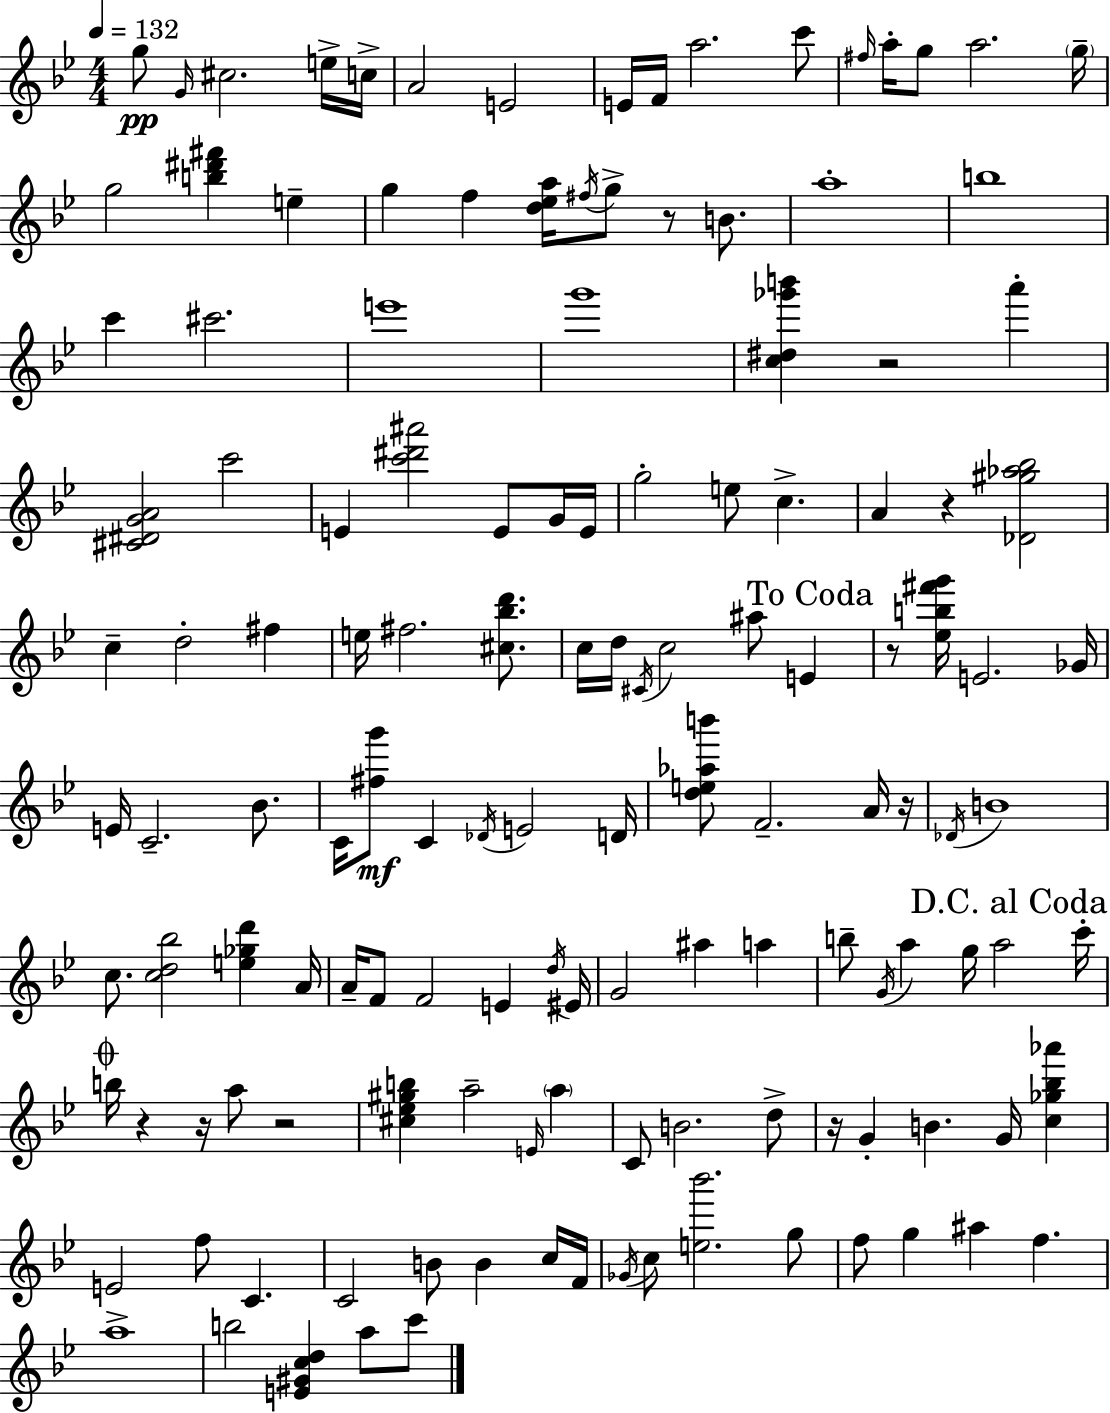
{
  \clef treble
  \numericTimeSignature
  \time 4/4
  \key g \minor
  \tempo 4 = 132
  g''8\pp \grace { g'16 } cis''2. e''16-> c''16-> | a'2 e'2 | e'16 f'16 a''2. c'''8 | \grace { fis''16 } a''16-. g''8 a''2. \parenthesize g''16-- | \break g''2 <b'' dis''' fis'''>4 e''4-- | g''4 f''4 <d'' ees'' a''>16 \acciaccatura { fis''16 } g''8-> r8 b'8. | a''1-. | b''1 | \break c'''4 cis'''2. | e'''1 | g'''1 | <c'' dis'' ges''' b'''>4 r2 a'''4-. | \break <cis' dis' g' a'>2 c'''2 | e'4 <c''' dis''' ais'''>2 e'8 g'16 e'16 | g''2-. e''8 c''4.-> | a'4 r4 <des' gis'' aes'' bes''>2 | \break c''4-- d''2-. fis''4 | e''16 fis''2. <cis'' bes'' d'''>8. | c''16 d''16 \acciaccatura { cis'16 } c''2 ais''8 e'4 | \once \override Score.RehearsalMark.break-visibility = #begin-of-line-invisible \once \override Score.RehearsalMark.self-alignment-X = #RIGHT \mark "To Coda" r8 <ees'' b'' fis''' g'''>16 e'2. ges'16 | \break e'16 c'2.-- bes'8. | c'16 <fis'' g'''>8\mf c'4 \acciaccatura { des'16 } e'2 d'16 | <d'' e'' aes'' b'''>8 f'2.-- a'16 r16 | \acciaccatura { des'16 } b'1 | \break c''8. <c'' d'' bes''>2 <e'' ges'' d'''>4 a'16 | a'16-- f'8 f'2 e'4 \acciaccatura { d''16 } eis'16 | g'2 ais''4 a''4 | b''8-- \acciaccatura { g'16 } a''4 g''16 a''2 c'''16-. | \break \once \override Score.RehearsalMark.break-visibility = #begin-of-line-invisible \once \override Score.RehearsalMark.self-alignment-X = #RIGHT \mark "D.C. al Coda" <>^\markup { \musicglyph "scripts.coda" } b''16 r4 r16 a''8 r2 | <cis'' ees'' gis'' b''>4 a''2-- \grace { e'16 } \parenthesize a''4 | c'8 b'2. d''8-> | r16 g'4-. b'4. g'16 <c'' ges'' bes'' aes'''>4 | \break e'2 f''8 c'4. | c'2 b'8 b'4 c''16 f'16 | \acciaccatura { ges'16 } c''8 <e'' bes'''>2. g''8 | f''8 g''4 ais''4 f''4. | \break a''1-> | b''2 <e' gis' c'' d''>4 a''8 c'''8 | \bar "|."
}